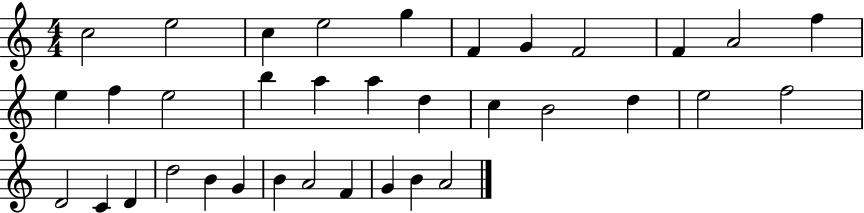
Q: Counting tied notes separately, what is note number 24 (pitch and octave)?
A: D4